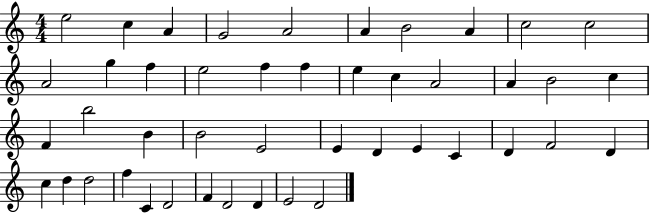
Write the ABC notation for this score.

X:1
T:
M:4/4
L:1/8
K:C
e4 c2 A2 | G4 A4 | A2 B4 A2 | c4 c4 |
A4 g2 f2 | e4 f2 f2 | e2 c2 A4 | A2 B4 c2 |
F2 b4 B2 | B4 E4 | E2 D2 E2 C2 | D2 F4 D2 |
c2 d2 d4 | f2 C2 D4 | F2 D4 D2 | E4 D4 |]